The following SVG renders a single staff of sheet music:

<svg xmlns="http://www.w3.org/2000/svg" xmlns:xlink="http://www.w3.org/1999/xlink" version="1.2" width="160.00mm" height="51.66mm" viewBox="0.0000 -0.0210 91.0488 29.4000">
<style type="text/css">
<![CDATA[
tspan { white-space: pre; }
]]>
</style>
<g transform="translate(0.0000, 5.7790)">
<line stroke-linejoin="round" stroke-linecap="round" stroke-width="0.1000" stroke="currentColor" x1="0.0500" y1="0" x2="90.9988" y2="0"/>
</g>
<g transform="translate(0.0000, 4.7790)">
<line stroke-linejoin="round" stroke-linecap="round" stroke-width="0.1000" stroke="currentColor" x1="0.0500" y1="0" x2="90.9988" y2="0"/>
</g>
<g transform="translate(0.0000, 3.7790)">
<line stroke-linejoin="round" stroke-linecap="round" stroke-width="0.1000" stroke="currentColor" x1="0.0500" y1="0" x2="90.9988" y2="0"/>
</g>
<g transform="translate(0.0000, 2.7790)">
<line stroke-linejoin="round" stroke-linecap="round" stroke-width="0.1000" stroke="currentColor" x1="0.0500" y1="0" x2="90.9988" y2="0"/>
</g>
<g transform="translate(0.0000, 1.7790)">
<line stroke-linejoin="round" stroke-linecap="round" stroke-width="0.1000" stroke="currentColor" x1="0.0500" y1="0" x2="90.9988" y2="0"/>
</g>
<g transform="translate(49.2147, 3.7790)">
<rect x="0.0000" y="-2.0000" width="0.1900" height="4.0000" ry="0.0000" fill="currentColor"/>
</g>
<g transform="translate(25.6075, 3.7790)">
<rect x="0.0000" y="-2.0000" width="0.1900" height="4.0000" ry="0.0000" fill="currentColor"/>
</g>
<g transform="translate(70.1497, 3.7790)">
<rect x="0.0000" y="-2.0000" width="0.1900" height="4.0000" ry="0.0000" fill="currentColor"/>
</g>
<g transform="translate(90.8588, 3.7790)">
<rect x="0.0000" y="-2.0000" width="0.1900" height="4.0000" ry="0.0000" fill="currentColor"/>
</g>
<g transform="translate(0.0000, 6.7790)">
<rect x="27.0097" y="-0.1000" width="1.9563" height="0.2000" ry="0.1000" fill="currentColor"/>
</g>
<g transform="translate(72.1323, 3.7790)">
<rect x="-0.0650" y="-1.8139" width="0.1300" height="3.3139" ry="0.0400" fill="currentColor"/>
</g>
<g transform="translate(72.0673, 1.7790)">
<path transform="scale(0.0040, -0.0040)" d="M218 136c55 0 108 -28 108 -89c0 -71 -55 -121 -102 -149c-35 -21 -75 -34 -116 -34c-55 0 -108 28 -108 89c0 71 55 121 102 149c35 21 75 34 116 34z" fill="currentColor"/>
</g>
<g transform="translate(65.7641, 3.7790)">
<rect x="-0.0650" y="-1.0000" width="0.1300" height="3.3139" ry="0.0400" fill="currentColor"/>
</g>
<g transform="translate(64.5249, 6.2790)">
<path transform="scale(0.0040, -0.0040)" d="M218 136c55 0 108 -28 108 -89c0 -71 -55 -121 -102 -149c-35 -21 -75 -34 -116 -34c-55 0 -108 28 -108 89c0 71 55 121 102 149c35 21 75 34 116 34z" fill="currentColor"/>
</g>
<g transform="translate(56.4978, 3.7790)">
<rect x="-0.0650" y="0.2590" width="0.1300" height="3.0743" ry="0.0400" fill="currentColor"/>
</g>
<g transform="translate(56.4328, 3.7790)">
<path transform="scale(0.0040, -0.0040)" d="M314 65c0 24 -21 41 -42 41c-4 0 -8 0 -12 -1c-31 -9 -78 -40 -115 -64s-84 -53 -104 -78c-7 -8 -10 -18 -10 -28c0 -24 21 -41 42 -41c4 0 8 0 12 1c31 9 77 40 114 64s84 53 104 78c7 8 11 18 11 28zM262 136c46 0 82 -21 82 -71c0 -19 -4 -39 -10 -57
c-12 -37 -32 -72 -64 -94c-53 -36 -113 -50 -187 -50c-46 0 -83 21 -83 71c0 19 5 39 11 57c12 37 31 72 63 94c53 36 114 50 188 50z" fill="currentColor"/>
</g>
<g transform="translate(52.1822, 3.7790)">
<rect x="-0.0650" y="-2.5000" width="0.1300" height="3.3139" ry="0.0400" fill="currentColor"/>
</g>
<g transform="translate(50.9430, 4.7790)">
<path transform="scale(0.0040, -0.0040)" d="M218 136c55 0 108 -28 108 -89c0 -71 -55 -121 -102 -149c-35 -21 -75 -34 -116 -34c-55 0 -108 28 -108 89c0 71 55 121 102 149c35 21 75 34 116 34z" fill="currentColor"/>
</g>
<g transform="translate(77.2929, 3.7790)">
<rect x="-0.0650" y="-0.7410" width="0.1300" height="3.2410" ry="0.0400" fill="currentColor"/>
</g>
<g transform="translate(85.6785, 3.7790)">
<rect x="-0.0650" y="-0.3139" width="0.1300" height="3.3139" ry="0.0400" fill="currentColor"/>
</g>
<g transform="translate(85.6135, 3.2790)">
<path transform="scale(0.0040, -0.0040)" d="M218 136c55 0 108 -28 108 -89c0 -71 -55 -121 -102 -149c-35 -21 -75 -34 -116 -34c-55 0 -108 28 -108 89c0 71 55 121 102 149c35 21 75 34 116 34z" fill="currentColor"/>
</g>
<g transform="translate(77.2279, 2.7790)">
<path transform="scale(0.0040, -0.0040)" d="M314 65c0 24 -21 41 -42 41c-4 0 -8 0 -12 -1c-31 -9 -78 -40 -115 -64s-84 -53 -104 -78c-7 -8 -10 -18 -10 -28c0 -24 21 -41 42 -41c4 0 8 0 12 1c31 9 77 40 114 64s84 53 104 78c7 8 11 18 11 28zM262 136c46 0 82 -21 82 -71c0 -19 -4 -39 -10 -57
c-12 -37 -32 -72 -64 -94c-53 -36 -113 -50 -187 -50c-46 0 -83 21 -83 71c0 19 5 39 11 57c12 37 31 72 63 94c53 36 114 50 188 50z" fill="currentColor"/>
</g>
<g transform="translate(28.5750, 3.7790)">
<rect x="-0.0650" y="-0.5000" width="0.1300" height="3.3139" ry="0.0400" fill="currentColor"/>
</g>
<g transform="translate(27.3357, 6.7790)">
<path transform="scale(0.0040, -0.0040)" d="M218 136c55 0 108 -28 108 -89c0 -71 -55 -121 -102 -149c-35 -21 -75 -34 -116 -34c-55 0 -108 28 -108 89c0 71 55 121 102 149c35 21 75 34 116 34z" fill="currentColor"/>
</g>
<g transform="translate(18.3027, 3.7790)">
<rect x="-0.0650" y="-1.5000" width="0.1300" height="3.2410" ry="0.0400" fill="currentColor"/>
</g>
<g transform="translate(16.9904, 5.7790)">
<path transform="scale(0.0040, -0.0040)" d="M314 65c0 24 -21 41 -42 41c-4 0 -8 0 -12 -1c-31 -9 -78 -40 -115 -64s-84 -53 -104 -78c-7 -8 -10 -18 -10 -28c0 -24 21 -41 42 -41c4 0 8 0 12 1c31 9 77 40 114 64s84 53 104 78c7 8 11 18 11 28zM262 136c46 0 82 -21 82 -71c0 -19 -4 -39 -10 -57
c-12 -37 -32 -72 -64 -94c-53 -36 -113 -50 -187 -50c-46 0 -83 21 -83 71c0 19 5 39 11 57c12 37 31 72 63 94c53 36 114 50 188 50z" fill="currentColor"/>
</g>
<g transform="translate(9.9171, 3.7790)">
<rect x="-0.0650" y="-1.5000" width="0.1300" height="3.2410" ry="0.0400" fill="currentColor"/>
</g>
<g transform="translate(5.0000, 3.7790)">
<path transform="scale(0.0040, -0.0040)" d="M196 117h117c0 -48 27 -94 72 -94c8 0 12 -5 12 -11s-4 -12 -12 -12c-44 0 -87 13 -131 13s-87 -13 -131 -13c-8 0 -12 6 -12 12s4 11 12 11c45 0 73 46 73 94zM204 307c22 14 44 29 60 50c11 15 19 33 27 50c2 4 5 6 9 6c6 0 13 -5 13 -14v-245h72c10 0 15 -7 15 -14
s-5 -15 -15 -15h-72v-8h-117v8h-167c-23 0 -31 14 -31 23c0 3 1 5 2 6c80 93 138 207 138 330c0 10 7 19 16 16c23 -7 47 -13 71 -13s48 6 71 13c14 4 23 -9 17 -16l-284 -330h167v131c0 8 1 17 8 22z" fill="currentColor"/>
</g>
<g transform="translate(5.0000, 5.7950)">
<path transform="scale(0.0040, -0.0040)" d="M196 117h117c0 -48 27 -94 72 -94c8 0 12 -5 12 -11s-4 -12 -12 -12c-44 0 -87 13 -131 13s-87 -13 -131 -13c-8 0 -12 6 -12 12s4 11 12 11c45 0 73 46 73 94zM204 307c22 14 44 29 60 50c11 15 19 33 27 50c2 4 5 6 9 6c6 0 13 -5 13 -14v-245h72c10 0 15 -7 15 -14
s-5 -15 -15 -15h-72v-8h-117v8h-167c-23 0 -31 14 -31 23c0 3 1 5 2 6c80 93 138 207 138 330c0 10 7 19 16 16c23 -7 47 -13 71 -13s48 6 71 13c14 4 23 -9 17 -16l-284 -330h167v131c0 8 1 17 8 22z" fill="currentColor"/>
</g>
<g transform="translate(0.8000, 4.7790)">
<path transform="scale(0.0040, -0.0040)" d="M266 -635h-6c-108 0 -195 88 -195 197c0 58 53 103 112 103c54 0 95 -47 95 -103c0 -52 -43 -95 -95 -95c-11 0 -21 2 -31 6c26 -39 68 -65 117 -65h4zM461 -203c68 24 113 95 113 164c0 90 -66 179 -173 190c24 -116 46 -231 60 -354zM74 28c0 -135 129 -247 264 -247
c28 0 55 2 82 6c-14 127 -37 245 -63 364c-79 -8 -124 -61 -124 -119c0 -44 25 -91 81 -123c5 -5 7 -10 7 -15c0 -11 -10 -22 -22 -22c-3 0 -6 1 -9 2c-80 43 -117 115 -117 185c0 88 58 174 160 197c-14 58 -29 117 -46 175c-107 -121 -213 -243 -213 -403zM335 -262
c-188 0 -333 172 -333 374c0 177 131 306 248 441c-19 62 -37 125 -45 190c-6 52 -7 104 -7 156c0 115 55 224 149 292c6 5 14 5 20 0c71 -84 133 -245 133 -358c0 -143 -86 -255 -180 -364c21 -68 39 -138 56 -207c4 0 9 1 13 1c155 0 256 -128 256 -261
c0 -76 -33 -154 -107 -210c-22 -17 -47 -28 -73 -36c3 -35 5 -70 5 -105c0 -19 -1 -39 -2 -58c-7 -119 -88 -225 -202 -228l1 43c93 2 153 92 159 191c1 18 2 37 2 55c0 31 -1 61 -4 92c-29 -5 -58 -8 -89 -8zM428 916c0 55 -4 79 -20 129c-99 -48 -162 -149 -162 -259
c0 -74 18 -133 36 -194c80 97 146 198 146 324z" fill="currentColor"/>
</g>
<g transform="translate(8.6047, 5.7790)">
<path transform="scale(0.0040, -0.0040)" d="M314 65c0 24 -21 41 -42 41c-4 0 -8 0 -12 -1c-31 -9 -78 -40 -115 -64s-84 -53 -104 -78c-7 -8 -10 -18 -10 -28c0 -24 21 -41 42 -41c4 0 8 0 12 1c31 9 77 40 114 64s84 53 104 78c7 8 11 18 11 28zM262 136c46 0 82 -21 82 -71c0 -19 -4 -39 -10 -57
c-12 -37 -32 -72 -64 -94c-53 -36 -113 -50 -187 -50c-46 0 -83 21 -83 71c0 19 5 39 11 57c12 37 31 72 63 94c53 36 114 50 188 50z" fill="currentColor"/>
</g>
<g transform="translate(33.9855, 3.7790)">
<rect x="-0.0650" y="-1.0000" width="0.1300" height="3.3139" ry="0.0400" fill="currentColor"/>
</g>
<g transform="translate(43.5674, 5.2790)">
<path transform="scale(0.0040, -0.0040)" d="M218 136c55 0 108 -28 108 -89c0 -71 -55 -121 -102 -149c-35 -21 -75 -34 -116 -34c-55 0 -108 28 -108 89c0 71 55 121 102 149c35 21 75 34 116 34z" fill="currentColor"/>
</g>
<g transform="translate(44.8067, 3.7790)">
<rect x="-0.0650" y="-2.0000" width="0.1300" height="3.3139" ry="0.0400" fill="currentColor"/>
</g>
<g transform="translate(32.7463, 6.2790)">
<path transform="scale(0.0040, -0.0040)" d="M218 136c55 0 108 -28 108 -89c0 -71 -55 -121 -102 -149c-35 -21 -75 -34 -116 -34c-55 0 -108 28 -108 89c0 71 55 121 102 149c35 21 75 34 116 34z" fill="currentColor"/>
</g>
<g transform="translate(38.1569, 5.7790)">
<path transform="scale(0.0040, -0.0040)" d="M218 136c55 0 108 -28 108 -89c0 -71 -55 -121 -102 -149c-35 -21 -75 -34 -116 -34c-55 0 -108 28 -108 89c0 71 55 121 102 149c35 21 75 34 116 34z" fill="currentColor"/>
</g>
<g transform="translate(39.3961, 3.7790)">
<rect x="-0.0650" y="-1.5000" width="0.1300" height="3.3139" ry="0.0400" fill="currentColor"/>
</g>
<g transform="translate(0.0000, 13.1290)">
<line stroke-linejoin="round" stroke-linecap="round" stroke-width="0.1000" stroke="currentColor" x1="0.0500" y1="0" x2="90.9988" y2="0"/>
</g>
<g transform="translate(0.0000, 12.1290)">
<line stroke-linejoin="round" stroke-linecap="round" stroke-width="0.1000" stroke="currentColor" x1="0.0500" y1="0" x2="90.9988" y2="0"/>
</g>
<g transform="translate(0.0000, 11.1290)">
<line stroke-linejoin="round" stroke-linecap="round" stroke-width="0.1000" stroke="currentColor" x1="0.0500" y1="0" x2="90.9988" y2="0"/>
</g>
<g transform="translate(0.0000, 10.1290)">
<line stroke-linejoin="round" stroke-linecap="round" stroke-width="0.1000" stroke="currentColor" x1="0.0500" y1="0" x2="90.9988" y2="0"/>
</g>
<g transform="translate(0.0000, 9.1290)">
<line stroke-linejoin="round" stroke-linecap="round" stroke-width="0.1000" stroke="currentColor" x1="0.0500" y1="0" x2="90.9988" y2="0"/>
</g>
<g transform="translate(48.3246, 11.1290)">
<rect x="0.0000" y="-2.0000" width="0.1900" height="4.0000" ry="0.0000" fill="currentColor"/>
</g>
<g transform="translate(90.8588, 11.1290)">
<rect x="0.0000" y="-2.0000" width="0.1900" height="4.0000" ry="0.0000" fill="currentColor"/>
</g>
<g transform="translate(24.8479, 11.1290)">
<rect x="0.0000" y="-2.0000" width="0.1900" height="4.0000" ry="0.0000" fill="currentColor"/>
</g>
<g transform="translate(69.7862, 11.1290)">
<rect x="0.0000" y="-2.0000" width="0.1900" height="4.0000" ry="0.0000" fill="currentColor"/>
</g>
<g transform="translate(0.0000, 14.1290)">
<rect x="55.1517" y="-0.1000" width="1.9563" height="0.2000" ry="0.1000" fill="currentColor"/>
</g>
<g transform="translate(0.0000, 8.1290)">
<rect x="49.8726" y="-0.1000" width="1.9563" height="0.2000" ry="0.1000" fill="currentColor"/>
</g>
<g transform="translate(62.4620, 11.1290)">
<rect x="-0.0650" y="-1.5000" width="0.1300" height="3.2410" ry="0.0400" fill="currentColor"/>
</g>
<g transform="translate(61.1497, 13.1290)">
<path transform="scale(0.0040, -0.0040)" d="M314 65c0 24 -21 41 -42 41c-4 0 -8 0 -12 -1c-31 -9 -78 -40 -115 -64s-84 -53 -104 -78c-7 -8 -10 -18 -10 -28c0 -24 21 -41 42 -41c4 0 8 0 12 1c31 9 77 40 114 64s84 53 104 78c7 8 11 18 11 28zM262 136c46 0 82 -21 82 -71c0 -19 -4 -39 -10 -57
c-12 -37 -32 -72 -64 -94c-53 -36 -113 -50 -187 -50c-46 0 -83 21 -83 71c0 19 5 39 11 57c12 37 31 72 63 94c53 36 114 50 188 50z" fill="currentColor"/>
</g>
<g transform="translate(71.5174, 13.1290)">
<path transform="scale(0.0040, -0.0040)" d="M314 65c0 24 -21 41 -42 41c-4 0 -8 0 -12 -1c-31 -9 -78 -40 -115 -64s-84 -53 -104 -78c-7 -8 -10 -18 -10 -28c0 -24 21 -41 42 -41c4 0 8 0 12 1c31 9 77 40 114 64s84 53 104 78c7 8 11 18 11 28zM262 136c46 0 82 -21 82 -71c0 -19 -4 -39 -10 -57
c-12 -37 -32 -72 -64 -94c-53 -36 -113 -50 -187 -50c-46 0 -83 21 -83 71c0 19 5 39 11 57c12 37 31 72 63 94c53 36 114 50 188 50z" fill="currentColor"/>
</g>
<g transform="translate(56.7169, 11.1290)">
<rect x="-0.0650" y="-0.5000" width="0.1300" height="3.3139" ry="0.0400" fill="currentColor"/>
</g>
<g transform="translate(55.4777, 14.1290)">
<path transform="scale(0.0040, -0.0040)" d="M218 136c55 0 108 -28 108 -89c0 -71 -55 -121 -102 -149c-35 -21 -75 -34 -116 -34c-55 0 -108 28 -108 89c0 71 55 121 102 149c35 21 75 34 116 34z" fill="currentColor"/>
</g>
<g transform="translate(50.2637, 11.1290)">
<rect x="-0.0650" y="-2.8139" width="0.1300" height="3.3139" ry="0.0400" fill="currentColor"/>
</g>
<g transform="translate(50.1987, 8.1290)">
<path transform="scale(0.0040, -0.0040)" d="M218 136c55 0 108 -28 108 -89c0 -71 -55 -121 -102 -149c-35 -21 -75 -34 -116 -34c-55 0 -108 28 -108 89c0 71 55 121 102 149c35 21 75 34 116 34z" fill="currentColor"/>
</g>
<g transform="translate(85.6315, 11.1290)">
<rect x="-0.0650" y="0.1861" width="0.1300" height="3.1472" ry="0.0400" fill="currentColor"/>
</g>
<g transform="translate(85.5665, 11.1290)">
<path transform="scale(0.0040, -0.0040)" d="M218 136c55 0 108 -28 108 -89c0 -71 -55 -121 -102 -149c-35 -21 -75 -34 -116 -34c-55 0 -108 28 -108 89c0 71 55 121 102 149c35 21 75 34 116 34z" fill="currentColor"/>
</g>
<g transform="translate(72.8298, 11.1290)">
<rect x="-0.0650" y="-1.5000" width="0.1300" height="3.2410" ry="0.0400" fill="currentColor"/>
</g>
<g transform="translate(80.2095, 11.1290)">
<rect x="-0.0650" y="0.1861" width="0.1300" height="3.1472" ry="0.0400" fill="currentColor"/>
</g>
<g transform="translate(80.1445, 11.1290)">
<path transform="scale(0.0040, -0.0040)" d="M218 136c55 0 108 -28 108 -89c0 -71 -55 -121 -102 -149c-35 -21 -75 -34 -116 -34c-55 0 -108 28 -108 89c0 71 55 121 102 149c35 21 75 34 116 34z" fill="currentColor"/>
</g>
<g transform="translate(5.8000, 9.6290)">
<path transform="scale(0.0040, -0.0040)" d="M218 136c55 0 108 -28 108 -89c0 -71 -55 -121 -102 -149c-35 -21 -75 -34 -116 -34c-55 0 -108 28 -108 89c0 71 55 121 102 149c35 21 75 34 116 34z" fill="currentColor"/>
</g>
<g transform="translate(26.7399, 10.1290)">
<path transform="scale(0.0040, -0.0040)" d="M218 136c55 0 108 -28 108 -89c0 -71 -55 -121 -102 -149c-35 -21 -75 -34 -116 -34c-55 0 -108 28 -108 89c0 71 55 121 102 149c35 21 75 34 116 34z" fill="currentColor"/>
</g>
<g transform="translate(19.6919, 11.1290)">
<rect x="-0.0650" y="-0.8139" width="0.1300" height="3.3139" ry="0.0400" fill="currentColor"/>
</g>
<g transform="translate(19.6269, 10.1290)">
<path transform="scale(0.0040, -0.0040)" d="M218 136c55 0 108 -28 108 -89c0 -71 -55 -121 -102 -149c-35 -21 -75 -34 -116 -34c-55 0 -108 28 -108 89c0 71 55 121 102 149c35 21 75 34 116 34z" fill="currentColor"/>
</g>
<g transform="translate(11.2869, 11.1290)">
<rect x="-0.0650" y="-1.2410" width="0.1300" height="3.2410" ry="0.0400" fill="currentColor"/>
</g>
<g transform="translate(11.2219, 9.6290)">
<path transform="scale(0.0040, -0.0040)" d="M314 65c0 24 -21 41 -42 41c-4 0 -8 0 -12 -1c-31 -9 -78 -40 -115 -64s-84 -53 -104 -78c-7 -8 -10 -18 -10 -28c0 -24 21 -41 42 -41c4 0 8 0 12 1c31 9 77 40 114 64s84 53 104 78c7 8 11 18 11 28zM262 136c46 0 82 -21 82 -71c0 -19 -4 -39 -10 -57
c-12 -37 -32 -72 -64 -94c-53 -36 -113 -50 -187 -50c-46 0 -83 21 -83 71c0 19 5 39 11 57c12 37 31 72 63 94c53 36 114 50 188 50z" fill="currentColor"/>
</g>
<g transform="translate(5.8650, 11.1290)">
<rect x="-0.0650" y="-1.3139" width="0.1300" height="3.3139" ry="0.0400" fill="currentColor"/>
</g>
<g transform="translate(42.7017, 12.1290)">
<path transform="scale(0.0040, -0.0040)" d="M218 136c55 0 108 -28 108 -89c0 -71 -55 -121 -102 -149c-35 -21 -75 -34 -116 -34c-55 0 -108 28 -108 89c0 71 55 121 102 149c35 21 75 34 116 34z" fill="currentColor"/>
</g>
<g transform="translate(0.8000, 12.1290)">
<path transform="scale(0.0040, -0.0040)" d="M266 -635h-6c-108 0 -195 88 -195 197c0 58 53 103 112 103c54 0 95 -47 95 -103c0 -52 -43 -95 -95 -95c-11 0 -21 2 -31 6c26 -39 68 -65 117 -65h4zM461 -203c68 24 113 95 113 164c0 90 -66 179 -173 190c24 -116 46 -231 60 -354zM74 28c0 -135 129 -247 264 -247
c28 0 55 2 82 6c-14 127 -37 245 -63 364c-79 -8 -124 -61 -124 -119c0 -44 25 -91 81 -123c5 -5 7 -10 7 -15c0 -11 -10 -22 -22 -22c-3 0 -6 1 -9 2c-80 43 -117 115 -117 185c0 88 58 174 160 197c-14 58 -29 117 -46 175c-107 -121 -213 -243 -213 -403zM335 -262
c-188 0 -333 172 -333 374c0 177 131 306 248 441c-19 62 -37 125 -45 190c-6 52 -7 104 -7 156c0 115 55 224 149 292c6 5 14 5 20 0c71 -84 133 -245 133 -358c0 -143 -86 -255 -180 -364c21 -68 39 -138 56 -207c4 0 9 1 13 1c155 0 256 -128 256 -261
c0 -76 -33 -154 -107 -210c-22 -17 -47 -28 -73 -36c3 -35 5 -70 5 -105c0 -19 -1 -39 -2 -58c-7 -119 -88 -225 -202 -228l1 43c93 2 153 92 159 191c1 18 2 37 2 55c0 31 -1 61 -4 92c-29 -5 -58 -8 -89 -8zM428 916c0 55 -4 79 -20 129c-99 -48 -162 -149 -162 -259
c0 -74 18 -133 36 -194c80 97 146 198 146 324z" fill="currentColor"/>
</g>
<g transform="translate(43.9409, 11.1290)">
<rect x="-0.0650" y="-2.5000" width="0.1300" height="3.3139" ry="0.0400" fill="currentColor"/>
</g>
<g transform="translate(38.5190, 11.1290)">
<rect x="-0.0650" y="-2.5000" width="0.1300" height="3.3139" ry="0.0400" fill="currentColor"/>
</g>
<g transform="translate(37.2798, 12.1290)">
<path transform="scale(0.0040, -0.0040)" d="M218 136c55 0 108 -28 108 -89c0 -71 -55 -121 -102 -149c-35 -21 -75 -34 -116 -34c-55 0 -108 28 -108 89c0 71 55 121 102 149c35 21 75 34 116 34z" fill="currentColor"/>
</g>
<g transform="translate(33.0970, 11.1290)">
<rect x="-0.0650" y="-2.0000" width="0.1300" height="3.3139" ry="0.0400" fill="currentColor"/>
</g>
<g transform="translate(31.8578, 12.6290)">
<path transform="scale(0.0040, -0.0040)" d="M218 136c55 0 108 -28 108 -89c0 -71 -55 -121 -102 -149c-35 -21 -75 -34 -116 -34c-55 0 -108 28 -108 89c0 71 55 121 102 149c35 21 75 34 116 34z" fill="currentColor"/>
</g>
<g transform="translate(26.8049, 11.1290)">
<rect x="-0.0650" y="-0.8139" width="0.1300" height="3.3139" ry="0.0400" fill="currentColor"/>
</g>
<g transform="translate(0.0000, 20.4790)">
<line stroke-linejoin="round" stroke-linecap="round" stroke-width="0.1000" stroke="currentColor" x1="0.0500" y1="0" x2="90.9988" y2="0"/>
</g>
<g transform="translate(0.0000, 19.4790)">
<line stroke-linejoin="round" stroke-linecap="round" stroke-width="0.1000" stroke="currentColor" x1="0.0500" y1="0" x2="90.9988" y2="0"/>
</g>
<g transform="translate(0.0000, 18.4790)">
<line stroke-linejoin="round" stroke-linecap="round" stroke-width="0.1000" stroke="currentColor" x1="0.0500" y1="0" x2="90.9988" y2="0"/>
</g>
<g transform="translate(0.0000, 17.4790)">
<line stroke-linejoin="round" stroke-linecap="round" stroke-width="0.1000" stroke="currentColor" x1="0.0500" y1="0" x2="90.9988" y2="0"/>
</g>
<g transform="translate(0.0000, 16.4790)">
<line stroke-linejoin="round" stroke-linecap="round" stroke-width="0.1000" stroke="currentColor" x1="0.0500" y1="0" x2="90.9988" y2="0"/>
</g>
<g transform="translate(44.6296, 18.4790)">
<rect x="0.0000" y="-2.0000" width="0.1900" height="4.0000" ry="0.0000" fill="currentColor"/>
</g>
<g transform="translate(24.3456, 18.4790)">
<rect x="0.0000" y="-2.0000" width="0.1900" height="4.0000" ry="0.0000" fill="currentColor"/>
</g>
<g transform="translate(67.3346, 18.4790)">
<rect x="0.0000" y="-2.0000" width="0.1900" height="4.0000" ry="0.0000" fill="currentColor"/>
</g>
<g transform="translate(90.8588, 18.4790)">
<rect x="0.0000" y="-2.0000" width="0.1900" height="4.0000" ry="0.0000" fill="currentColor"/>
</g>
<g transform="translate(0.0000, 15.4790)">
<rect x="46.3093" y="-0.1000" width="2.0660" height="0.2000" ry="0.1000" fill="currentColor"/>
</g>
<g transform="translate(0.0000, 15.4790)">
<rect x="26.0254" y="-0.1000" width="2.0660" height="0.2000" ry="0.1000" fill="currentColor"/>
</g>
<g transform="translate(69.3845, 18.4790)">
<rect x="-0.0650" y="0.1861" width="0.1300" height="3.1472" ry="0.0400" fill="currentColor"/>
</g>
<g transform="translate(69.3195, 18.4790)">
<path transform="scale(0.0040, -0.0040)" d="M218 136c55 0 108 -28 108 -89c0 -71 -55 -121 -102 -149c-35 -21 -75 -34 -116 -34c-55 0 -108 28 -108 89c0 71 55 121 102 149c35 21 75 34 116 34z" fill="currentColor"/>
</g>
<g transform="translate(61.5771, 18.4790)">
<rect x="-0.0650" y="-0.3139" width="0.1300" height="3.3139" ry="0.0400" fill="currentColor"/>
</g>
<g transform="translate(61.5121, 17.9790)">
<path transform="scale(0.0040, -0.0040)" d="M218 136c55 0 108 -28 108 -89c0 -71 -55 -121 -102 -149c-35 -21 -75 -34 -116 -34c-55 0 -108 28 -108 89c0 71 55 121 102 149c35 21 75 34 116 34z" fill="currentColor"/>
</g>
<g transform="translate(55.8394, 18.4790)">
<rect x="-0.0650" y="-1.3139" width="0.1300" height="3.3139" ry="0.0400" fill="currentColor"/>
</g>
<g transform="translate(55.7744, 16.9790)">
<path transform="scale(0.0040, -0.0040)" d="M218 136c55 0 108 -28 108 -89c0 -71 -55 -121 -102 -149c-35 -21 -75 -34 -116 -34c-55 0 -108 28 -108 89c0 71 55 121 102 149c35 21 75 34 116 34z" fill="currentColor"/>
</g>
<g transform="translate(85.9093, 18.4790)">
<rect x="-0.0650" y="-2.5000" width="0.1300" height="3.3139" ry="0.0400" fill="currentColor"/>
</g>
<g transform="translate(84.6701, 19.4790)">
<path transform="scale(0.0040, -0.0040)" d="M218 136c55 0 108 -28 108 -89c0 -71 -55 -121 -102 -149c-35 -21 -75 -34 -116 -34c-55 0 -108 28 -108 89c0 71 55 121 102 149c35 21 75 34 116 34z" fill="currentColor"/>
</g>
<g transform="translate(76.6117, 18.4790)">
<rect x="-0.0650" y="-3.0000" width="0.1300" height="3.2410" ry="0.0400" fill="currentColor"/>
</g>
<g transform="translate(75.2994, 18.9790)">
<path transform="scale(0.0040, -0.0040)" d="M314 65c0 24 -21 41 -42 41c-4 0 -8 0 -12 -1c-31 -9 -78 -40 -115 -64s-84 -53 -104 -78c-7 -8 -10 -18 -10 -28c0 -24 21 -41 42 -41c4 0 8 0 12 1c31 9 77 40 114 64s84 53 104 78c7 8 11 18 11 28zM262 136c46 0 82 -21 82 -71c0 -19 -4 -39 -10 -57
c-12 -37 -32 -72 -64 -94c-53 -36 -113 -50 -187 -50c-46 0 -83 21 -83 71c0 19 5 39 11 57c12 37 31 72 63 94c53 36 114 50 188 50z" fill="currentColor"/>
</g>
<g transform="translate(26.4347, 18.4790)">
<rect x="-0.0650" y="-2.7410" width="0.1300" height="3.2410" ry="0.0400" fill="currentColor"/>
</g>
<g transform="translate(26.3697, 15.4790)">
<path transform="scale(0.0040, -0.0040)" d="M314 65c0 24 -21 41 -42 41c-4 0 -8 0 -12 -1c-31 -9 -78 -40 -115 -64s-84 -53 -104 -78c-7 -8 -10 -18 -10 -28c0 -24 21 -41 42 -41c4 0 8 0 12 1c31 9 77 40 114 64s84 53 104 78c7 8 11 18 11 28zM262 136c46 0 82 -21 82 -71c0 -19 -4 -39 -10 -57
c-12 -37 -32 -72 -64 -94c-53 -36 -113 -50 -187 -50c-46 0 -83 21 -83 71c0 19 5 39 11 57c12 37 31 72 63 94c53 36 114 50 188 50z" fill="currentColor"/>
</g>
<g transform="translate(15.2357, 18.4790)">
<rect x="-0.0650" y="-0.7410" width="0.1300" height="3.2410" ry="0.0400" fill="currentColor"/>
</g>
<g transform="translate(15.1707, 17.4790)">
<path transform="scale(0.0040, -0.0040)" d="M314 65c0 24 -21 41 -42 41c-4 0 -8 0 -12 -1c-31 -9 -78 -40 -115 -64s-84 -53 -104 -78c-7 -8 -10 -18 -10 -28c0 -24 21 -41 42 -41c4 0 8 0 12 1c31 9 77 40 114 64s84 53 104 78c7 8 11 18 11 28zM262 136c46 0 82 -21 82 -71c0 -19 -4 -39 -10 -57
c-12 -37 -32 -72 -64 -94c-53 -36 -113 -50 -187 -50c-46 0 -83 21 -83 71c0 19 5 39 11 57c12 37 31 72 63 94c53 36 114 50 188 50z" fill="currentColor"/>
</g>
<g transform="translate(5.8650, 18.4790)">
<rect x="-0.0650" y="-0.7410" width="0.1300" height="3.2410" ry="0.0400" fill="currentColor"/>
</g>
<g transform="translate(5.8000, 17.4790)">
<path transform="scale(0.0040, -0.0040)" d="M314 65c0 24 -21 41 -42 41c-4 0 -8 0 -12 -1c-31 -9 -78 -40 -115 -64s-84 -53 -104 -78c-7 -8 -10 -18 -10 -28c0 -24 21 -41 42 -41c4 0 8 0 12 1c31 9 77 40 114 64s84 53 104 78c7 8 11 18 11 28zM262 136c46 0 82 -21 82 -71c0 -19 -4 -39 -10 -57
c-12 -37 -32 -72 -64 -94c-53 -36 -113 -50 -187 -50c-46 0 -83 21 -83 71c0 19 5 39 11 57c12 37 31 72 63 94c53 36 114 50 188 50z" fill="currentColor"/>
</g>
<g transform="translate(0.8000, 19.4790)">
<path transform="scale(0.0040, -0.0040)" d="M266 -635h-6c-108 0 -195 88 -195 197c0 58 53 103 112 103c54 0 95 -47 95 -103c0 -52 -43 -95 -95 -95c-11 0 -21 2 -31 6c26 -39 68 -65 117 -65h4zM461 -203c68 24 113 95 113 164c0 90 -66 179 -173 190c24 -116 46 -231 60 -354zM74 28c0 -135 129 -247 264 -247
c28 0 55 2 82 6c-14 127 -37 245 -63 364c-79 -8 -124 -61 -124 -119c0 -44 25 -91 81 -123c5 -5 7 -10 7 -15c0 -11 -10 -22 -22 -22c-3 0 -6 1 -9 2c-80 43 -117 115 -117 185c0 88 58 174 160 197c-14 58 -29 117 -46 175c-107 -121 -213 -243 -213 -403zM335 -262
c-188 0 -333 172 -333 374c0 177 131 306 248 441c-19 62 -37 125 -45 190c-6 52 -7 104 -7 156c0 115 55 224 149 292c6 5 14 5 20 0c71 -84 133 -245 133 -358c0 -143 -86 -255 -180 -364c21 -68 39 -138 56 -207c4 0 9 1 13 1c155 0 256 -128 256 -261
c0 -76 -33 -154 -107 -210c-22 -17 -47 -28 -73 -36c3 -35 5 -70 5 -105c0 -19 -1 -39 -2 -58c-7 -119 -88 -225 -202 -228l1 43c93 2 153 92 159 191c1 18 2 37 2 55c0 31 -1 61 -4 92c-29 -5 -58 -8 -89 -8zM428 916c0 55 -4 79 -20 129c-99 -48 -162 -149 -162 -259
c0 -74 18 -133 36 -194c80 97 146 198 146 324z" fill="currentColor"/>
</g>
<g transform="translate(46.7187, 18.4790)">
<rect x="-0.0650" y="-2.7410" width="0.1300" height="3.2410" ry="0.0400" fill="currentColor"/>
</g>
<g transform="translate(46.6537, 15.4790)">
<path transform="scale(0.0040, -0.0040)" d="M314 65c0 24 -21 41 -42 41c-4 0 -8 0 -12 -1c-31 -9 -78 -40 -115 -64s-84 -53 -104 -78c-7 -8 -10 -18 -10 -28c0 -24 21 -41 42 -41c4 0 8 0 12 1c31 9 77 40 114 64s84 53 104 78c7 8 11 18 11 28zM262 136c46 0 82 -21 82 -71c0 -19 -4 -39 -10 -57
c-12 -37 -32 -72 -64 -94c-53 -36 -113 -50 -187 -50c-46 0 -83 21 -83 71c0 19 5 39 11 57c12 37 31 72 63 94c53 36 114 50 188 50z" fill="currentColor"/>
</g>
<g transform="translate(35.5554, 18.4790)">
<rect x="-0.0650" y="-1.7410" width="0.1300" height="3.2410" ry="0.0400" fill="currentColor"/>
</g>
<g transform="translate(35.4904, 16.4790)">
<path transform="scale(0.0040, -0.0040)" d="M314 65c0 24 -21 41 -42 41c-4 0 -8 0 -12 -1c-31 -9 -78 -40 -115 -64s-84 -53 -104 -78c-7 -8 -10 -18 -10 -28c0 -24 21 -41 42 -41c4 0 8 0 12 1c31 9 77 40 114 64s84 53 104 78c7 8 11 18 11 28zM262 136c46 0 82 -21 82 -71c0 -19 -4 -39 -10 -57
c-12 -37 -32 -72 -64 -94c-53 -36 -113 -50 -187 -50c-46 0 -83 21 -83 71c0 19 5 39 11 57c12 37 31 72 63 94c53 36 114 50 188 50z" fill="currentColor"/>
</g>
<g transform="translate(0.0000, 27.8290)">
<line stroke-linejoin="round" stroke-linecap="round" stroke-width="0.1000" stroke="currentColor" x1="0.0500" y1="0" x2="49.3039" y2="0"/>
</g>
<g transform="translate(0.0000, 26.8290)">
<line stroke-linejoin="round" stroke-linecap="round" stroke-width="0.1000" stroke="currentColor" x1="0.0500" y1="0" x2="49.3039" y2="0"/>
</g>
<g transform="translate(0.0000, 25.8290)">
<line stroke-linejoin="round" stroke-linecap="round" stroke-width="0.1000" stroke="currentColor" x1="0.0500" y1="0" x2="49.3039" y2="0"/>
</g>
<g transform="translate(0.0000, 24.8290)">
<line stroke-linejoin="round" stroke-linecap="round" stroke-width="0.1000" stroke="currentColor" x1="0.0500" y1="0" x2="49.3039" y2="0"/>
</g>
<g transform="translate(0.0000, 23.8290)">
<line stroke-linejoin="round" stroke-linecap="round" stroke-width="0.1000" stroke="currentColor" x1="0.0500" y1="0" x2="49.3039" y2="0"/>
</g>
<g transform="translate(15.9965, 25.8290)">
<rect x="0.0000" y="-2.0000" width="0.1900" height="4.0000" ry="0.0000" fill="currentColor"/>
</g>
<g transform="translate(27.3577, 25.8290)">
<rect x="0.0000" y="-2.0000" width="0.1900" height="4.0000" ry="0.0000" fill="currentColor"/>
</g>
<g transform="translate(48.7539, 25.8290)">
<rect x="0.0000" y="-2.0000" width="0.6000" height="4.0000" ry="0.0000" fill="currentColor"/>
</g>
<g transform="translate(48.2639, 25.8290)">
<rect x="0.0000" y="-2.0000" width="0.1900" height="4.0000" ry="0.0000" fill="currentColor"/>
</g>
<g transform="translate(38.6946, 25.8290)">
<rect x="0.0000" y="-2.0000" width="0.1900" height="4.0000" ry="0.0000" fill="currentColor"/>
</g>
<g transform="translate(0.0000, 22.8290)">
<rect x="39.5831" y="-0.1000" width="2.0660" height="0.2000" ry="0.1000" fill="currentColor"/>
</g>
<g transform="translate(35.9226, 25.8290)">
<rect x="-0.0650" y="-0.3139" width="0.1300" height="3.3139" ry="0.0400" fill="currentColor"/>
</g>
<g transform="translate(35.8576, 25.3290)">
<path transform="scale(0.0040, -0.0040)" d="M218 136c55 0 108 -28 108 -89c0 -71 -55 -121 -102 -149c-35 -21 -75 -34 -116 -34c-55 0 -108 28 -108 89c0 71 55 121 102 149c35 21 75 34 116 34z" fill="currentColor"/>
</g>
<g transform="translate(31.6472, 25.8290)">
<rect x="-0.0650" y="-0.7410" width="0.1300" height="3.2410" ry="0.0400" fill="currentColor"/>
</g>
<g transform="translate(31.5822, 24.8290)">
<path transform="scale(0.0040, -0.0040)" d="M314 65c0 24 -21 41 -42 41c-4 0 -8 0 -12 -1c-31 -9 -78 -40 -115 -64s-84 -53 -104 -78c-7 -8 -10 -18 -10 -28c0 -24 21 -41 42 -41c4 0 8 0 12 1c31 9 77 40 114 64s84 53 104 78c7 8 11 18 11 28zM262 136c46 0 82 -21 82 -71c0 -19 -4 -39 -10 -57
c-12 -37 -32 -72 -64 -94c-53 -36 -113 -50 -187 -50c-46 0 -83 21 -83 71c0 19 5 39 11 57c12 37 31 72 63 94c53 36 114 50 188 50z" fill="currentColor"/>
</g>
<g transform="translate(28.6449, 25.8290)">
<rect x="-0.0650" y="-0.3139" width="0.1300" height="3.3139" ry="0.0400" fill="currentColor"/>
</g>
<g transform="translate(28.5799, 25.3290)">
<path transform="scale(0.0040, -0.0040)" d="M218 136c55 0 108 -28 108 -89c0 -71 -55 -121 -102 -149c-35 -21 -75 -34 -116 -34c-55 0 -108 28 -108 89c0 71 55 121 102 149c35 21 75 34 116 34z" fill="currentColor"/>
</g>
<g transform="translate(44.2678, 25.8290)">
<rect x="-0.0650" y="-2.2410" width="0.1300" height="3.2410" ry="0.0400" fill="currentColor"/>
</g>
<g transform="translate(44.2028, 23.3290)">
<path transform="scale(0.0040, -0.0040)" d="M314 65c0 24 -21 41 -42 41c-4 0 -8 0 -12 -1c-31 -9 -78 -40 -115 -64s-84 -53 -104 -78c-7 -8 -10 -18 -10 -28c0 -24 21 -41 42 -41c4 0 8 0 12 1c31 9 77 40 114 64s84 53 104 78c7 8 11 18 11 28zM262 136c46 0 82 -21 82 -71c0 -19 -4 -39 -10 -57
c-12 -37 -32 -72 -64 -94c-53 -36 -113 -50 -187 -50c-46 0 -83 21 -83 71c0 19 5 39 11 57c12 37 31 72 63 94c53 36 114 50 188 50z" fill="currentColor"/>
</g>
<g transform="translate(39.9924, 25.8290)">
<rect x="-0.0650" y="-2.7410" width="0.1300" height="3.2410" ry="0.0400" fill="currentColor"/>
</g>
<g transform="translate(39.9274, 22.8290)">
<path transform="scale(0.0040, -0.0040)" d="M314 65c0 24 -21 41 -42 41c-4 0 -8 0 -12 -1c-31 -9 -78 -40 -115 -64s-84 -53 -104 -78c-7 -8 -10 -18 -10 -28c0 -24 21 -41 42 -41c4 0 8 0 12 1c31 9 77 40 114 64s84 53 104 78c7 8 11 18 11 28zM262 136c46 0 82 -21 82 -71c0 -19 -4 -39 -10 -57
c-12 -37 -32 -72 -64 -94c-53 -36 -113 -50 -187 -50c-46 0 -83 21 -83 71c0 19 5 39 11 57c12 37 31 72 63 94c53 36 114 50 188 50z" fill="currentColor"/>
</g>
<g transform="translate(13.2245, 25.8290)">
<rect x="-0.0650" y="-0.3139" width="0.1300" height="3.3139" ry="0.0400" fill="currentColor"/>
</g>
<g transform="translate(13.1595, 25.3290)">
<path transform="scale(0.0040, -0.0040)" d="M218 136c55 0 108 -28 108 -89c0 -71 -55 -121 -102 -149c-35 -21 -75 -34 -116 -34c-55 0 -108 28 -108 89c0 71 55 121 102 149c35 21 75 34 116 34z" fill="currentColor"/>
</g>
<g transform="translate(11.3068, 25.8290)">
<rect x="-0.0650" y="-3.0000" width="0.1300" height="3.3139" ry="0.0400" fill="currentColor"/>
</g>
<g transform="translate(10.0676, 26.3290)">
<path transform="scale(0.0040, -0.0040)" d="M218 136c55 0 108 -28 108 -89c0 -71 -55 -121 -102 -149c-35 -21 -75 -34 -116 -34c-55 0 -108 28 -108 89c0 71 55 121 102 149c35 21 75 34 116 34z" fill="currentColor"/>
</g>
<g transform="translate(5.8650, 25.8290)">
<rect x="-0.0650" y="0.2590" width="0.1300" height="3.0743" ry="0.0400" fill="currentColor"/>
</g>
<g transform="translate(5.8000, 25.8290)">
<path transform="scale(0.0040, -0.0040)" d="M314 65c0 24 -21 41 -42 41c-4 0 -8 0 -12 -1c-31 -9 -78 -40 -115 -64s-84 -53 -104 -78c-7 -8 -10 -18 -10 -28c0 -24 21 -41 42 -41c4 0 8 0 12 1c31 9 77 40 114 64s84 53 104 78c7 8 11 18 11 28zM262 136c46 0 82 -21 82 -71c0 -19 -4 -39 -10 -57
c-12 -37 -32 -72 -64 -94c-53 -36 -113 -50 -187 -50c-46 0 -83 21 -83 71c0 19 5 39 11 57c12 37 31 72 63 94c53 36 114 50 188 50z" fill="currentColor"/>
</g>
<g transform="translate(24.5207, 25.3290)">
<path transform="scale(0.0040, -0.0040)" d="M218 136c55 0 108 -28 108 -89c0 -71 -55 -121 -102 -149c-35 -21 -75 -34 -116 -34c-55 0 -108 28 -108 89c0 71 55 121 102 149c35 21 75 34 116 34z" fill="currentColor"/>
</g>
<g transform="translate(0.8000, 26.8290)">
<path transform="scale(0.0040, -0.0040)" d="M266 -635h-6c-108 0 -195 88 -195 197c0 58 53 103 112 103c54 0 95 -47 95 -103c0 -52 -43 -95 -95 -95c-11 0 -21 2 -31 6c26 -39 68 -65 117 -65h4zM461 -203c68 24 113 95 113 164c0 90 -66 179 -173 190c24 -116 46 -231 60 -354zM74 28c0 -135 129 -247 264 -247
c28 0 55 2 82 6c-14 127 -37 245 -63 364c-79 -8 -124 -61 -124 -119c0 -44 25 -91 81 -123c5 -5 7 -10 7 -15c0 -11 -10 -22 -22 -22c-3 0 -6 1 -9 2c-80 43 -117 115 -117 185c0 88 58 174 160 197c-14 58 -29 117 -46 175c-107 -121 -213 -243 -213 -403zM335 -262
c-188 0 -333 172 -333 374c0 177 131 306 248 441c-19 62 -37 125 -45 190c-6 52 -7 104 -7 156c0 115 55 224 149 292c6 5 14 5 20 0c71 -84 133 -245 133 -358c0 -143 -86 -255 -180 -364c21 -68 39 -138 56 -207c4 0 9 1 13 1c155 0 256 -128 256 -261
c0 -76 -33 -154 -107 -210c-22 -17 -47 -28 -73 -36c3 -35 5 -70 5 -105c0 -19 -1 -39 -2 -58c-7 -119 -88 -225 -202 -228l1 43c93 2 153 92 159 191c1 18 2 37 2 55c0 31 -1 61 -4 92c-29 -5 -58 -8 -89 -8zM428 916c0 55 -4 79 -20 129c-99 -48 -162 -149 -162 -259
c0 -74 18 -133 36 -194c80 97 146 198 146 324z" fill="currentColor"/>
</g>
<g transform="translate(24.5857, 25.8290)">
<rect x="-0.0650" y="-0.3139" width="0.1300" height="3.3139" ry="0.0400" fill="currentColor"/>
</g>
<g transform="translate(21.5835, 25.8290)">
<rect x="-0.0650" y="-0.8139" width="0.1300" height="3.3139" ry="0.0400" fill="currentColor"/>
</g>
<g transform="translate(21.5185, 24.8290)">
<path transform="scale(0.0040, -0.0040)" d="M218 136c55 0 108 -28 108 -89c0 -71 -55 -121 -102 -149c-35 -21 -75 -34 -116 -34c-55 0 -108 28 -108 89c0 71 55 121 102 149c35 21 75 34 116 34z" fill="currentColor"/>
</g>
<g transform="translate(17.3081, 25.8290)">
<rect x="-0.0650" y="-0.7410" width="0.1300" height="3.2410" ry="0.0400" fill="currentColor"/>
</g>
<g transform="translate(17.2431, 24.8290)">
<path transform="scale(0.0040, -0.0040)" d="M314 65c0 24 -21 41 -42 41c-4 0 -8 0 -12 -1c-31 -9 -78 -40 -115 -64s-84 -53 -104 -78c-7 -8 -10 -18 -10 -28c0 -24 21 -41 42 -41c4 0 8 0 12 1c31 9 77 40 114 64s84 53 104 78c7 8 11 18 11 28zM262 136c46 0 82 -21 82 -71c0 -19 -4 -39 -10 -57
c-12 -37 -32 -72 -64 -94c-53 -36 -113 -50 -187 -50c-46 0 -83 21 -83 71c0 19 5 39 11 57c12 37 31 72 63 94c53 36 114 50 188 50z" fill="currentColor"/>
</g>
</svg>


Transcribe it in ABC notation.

X:1
T:
M:4/4
L:1/8
K:C
E4 E4 | C2 D2 E2 F2 | G2 B4 D2 | f2 d4 c2 |
e2 e4 d2 | d2 F2 G2 G2 | a2 C2 E4 | E4 B2 B2 |
d4 d4 | a4 f4 | a4 e2 c2 | B2 A4 G2 |
B4 A2 c2 | d4 d2 c2 | c2 d4 c2 | a4 g4 |]